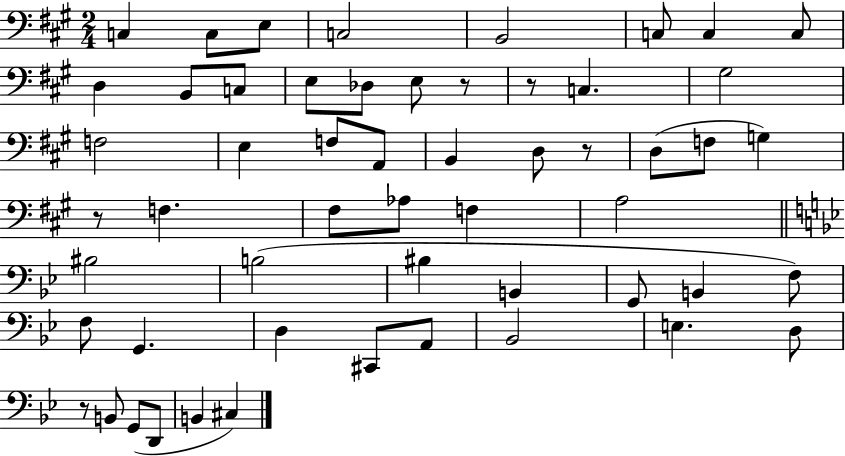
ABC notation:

X:1
T:
M:2/4
L:1/8
K:A clef=bass
=C,2 =C, E, | =C,4 | B,,4 | =C, =C,2 =C, |
D,2 B,, =C, | E, _D, E, z | z =C,3 | G,4 |
=F,4 | E,2 =F, A,, | B,,2 D, z | (D, =F, =G,2) |
z =F,3 | F, _A, =F,2 | A,4 ||
K:Gm clef=bass
^B,4 | (=B,4 | ^B,2 =B,,2 | G,, =B,,2 F,) |
F, G,,3 | D,2 ^C,, A,, | B,,4 | =E,3 D, |
z =B,, (G,, D,, | =B,,2 ^C,2) |]